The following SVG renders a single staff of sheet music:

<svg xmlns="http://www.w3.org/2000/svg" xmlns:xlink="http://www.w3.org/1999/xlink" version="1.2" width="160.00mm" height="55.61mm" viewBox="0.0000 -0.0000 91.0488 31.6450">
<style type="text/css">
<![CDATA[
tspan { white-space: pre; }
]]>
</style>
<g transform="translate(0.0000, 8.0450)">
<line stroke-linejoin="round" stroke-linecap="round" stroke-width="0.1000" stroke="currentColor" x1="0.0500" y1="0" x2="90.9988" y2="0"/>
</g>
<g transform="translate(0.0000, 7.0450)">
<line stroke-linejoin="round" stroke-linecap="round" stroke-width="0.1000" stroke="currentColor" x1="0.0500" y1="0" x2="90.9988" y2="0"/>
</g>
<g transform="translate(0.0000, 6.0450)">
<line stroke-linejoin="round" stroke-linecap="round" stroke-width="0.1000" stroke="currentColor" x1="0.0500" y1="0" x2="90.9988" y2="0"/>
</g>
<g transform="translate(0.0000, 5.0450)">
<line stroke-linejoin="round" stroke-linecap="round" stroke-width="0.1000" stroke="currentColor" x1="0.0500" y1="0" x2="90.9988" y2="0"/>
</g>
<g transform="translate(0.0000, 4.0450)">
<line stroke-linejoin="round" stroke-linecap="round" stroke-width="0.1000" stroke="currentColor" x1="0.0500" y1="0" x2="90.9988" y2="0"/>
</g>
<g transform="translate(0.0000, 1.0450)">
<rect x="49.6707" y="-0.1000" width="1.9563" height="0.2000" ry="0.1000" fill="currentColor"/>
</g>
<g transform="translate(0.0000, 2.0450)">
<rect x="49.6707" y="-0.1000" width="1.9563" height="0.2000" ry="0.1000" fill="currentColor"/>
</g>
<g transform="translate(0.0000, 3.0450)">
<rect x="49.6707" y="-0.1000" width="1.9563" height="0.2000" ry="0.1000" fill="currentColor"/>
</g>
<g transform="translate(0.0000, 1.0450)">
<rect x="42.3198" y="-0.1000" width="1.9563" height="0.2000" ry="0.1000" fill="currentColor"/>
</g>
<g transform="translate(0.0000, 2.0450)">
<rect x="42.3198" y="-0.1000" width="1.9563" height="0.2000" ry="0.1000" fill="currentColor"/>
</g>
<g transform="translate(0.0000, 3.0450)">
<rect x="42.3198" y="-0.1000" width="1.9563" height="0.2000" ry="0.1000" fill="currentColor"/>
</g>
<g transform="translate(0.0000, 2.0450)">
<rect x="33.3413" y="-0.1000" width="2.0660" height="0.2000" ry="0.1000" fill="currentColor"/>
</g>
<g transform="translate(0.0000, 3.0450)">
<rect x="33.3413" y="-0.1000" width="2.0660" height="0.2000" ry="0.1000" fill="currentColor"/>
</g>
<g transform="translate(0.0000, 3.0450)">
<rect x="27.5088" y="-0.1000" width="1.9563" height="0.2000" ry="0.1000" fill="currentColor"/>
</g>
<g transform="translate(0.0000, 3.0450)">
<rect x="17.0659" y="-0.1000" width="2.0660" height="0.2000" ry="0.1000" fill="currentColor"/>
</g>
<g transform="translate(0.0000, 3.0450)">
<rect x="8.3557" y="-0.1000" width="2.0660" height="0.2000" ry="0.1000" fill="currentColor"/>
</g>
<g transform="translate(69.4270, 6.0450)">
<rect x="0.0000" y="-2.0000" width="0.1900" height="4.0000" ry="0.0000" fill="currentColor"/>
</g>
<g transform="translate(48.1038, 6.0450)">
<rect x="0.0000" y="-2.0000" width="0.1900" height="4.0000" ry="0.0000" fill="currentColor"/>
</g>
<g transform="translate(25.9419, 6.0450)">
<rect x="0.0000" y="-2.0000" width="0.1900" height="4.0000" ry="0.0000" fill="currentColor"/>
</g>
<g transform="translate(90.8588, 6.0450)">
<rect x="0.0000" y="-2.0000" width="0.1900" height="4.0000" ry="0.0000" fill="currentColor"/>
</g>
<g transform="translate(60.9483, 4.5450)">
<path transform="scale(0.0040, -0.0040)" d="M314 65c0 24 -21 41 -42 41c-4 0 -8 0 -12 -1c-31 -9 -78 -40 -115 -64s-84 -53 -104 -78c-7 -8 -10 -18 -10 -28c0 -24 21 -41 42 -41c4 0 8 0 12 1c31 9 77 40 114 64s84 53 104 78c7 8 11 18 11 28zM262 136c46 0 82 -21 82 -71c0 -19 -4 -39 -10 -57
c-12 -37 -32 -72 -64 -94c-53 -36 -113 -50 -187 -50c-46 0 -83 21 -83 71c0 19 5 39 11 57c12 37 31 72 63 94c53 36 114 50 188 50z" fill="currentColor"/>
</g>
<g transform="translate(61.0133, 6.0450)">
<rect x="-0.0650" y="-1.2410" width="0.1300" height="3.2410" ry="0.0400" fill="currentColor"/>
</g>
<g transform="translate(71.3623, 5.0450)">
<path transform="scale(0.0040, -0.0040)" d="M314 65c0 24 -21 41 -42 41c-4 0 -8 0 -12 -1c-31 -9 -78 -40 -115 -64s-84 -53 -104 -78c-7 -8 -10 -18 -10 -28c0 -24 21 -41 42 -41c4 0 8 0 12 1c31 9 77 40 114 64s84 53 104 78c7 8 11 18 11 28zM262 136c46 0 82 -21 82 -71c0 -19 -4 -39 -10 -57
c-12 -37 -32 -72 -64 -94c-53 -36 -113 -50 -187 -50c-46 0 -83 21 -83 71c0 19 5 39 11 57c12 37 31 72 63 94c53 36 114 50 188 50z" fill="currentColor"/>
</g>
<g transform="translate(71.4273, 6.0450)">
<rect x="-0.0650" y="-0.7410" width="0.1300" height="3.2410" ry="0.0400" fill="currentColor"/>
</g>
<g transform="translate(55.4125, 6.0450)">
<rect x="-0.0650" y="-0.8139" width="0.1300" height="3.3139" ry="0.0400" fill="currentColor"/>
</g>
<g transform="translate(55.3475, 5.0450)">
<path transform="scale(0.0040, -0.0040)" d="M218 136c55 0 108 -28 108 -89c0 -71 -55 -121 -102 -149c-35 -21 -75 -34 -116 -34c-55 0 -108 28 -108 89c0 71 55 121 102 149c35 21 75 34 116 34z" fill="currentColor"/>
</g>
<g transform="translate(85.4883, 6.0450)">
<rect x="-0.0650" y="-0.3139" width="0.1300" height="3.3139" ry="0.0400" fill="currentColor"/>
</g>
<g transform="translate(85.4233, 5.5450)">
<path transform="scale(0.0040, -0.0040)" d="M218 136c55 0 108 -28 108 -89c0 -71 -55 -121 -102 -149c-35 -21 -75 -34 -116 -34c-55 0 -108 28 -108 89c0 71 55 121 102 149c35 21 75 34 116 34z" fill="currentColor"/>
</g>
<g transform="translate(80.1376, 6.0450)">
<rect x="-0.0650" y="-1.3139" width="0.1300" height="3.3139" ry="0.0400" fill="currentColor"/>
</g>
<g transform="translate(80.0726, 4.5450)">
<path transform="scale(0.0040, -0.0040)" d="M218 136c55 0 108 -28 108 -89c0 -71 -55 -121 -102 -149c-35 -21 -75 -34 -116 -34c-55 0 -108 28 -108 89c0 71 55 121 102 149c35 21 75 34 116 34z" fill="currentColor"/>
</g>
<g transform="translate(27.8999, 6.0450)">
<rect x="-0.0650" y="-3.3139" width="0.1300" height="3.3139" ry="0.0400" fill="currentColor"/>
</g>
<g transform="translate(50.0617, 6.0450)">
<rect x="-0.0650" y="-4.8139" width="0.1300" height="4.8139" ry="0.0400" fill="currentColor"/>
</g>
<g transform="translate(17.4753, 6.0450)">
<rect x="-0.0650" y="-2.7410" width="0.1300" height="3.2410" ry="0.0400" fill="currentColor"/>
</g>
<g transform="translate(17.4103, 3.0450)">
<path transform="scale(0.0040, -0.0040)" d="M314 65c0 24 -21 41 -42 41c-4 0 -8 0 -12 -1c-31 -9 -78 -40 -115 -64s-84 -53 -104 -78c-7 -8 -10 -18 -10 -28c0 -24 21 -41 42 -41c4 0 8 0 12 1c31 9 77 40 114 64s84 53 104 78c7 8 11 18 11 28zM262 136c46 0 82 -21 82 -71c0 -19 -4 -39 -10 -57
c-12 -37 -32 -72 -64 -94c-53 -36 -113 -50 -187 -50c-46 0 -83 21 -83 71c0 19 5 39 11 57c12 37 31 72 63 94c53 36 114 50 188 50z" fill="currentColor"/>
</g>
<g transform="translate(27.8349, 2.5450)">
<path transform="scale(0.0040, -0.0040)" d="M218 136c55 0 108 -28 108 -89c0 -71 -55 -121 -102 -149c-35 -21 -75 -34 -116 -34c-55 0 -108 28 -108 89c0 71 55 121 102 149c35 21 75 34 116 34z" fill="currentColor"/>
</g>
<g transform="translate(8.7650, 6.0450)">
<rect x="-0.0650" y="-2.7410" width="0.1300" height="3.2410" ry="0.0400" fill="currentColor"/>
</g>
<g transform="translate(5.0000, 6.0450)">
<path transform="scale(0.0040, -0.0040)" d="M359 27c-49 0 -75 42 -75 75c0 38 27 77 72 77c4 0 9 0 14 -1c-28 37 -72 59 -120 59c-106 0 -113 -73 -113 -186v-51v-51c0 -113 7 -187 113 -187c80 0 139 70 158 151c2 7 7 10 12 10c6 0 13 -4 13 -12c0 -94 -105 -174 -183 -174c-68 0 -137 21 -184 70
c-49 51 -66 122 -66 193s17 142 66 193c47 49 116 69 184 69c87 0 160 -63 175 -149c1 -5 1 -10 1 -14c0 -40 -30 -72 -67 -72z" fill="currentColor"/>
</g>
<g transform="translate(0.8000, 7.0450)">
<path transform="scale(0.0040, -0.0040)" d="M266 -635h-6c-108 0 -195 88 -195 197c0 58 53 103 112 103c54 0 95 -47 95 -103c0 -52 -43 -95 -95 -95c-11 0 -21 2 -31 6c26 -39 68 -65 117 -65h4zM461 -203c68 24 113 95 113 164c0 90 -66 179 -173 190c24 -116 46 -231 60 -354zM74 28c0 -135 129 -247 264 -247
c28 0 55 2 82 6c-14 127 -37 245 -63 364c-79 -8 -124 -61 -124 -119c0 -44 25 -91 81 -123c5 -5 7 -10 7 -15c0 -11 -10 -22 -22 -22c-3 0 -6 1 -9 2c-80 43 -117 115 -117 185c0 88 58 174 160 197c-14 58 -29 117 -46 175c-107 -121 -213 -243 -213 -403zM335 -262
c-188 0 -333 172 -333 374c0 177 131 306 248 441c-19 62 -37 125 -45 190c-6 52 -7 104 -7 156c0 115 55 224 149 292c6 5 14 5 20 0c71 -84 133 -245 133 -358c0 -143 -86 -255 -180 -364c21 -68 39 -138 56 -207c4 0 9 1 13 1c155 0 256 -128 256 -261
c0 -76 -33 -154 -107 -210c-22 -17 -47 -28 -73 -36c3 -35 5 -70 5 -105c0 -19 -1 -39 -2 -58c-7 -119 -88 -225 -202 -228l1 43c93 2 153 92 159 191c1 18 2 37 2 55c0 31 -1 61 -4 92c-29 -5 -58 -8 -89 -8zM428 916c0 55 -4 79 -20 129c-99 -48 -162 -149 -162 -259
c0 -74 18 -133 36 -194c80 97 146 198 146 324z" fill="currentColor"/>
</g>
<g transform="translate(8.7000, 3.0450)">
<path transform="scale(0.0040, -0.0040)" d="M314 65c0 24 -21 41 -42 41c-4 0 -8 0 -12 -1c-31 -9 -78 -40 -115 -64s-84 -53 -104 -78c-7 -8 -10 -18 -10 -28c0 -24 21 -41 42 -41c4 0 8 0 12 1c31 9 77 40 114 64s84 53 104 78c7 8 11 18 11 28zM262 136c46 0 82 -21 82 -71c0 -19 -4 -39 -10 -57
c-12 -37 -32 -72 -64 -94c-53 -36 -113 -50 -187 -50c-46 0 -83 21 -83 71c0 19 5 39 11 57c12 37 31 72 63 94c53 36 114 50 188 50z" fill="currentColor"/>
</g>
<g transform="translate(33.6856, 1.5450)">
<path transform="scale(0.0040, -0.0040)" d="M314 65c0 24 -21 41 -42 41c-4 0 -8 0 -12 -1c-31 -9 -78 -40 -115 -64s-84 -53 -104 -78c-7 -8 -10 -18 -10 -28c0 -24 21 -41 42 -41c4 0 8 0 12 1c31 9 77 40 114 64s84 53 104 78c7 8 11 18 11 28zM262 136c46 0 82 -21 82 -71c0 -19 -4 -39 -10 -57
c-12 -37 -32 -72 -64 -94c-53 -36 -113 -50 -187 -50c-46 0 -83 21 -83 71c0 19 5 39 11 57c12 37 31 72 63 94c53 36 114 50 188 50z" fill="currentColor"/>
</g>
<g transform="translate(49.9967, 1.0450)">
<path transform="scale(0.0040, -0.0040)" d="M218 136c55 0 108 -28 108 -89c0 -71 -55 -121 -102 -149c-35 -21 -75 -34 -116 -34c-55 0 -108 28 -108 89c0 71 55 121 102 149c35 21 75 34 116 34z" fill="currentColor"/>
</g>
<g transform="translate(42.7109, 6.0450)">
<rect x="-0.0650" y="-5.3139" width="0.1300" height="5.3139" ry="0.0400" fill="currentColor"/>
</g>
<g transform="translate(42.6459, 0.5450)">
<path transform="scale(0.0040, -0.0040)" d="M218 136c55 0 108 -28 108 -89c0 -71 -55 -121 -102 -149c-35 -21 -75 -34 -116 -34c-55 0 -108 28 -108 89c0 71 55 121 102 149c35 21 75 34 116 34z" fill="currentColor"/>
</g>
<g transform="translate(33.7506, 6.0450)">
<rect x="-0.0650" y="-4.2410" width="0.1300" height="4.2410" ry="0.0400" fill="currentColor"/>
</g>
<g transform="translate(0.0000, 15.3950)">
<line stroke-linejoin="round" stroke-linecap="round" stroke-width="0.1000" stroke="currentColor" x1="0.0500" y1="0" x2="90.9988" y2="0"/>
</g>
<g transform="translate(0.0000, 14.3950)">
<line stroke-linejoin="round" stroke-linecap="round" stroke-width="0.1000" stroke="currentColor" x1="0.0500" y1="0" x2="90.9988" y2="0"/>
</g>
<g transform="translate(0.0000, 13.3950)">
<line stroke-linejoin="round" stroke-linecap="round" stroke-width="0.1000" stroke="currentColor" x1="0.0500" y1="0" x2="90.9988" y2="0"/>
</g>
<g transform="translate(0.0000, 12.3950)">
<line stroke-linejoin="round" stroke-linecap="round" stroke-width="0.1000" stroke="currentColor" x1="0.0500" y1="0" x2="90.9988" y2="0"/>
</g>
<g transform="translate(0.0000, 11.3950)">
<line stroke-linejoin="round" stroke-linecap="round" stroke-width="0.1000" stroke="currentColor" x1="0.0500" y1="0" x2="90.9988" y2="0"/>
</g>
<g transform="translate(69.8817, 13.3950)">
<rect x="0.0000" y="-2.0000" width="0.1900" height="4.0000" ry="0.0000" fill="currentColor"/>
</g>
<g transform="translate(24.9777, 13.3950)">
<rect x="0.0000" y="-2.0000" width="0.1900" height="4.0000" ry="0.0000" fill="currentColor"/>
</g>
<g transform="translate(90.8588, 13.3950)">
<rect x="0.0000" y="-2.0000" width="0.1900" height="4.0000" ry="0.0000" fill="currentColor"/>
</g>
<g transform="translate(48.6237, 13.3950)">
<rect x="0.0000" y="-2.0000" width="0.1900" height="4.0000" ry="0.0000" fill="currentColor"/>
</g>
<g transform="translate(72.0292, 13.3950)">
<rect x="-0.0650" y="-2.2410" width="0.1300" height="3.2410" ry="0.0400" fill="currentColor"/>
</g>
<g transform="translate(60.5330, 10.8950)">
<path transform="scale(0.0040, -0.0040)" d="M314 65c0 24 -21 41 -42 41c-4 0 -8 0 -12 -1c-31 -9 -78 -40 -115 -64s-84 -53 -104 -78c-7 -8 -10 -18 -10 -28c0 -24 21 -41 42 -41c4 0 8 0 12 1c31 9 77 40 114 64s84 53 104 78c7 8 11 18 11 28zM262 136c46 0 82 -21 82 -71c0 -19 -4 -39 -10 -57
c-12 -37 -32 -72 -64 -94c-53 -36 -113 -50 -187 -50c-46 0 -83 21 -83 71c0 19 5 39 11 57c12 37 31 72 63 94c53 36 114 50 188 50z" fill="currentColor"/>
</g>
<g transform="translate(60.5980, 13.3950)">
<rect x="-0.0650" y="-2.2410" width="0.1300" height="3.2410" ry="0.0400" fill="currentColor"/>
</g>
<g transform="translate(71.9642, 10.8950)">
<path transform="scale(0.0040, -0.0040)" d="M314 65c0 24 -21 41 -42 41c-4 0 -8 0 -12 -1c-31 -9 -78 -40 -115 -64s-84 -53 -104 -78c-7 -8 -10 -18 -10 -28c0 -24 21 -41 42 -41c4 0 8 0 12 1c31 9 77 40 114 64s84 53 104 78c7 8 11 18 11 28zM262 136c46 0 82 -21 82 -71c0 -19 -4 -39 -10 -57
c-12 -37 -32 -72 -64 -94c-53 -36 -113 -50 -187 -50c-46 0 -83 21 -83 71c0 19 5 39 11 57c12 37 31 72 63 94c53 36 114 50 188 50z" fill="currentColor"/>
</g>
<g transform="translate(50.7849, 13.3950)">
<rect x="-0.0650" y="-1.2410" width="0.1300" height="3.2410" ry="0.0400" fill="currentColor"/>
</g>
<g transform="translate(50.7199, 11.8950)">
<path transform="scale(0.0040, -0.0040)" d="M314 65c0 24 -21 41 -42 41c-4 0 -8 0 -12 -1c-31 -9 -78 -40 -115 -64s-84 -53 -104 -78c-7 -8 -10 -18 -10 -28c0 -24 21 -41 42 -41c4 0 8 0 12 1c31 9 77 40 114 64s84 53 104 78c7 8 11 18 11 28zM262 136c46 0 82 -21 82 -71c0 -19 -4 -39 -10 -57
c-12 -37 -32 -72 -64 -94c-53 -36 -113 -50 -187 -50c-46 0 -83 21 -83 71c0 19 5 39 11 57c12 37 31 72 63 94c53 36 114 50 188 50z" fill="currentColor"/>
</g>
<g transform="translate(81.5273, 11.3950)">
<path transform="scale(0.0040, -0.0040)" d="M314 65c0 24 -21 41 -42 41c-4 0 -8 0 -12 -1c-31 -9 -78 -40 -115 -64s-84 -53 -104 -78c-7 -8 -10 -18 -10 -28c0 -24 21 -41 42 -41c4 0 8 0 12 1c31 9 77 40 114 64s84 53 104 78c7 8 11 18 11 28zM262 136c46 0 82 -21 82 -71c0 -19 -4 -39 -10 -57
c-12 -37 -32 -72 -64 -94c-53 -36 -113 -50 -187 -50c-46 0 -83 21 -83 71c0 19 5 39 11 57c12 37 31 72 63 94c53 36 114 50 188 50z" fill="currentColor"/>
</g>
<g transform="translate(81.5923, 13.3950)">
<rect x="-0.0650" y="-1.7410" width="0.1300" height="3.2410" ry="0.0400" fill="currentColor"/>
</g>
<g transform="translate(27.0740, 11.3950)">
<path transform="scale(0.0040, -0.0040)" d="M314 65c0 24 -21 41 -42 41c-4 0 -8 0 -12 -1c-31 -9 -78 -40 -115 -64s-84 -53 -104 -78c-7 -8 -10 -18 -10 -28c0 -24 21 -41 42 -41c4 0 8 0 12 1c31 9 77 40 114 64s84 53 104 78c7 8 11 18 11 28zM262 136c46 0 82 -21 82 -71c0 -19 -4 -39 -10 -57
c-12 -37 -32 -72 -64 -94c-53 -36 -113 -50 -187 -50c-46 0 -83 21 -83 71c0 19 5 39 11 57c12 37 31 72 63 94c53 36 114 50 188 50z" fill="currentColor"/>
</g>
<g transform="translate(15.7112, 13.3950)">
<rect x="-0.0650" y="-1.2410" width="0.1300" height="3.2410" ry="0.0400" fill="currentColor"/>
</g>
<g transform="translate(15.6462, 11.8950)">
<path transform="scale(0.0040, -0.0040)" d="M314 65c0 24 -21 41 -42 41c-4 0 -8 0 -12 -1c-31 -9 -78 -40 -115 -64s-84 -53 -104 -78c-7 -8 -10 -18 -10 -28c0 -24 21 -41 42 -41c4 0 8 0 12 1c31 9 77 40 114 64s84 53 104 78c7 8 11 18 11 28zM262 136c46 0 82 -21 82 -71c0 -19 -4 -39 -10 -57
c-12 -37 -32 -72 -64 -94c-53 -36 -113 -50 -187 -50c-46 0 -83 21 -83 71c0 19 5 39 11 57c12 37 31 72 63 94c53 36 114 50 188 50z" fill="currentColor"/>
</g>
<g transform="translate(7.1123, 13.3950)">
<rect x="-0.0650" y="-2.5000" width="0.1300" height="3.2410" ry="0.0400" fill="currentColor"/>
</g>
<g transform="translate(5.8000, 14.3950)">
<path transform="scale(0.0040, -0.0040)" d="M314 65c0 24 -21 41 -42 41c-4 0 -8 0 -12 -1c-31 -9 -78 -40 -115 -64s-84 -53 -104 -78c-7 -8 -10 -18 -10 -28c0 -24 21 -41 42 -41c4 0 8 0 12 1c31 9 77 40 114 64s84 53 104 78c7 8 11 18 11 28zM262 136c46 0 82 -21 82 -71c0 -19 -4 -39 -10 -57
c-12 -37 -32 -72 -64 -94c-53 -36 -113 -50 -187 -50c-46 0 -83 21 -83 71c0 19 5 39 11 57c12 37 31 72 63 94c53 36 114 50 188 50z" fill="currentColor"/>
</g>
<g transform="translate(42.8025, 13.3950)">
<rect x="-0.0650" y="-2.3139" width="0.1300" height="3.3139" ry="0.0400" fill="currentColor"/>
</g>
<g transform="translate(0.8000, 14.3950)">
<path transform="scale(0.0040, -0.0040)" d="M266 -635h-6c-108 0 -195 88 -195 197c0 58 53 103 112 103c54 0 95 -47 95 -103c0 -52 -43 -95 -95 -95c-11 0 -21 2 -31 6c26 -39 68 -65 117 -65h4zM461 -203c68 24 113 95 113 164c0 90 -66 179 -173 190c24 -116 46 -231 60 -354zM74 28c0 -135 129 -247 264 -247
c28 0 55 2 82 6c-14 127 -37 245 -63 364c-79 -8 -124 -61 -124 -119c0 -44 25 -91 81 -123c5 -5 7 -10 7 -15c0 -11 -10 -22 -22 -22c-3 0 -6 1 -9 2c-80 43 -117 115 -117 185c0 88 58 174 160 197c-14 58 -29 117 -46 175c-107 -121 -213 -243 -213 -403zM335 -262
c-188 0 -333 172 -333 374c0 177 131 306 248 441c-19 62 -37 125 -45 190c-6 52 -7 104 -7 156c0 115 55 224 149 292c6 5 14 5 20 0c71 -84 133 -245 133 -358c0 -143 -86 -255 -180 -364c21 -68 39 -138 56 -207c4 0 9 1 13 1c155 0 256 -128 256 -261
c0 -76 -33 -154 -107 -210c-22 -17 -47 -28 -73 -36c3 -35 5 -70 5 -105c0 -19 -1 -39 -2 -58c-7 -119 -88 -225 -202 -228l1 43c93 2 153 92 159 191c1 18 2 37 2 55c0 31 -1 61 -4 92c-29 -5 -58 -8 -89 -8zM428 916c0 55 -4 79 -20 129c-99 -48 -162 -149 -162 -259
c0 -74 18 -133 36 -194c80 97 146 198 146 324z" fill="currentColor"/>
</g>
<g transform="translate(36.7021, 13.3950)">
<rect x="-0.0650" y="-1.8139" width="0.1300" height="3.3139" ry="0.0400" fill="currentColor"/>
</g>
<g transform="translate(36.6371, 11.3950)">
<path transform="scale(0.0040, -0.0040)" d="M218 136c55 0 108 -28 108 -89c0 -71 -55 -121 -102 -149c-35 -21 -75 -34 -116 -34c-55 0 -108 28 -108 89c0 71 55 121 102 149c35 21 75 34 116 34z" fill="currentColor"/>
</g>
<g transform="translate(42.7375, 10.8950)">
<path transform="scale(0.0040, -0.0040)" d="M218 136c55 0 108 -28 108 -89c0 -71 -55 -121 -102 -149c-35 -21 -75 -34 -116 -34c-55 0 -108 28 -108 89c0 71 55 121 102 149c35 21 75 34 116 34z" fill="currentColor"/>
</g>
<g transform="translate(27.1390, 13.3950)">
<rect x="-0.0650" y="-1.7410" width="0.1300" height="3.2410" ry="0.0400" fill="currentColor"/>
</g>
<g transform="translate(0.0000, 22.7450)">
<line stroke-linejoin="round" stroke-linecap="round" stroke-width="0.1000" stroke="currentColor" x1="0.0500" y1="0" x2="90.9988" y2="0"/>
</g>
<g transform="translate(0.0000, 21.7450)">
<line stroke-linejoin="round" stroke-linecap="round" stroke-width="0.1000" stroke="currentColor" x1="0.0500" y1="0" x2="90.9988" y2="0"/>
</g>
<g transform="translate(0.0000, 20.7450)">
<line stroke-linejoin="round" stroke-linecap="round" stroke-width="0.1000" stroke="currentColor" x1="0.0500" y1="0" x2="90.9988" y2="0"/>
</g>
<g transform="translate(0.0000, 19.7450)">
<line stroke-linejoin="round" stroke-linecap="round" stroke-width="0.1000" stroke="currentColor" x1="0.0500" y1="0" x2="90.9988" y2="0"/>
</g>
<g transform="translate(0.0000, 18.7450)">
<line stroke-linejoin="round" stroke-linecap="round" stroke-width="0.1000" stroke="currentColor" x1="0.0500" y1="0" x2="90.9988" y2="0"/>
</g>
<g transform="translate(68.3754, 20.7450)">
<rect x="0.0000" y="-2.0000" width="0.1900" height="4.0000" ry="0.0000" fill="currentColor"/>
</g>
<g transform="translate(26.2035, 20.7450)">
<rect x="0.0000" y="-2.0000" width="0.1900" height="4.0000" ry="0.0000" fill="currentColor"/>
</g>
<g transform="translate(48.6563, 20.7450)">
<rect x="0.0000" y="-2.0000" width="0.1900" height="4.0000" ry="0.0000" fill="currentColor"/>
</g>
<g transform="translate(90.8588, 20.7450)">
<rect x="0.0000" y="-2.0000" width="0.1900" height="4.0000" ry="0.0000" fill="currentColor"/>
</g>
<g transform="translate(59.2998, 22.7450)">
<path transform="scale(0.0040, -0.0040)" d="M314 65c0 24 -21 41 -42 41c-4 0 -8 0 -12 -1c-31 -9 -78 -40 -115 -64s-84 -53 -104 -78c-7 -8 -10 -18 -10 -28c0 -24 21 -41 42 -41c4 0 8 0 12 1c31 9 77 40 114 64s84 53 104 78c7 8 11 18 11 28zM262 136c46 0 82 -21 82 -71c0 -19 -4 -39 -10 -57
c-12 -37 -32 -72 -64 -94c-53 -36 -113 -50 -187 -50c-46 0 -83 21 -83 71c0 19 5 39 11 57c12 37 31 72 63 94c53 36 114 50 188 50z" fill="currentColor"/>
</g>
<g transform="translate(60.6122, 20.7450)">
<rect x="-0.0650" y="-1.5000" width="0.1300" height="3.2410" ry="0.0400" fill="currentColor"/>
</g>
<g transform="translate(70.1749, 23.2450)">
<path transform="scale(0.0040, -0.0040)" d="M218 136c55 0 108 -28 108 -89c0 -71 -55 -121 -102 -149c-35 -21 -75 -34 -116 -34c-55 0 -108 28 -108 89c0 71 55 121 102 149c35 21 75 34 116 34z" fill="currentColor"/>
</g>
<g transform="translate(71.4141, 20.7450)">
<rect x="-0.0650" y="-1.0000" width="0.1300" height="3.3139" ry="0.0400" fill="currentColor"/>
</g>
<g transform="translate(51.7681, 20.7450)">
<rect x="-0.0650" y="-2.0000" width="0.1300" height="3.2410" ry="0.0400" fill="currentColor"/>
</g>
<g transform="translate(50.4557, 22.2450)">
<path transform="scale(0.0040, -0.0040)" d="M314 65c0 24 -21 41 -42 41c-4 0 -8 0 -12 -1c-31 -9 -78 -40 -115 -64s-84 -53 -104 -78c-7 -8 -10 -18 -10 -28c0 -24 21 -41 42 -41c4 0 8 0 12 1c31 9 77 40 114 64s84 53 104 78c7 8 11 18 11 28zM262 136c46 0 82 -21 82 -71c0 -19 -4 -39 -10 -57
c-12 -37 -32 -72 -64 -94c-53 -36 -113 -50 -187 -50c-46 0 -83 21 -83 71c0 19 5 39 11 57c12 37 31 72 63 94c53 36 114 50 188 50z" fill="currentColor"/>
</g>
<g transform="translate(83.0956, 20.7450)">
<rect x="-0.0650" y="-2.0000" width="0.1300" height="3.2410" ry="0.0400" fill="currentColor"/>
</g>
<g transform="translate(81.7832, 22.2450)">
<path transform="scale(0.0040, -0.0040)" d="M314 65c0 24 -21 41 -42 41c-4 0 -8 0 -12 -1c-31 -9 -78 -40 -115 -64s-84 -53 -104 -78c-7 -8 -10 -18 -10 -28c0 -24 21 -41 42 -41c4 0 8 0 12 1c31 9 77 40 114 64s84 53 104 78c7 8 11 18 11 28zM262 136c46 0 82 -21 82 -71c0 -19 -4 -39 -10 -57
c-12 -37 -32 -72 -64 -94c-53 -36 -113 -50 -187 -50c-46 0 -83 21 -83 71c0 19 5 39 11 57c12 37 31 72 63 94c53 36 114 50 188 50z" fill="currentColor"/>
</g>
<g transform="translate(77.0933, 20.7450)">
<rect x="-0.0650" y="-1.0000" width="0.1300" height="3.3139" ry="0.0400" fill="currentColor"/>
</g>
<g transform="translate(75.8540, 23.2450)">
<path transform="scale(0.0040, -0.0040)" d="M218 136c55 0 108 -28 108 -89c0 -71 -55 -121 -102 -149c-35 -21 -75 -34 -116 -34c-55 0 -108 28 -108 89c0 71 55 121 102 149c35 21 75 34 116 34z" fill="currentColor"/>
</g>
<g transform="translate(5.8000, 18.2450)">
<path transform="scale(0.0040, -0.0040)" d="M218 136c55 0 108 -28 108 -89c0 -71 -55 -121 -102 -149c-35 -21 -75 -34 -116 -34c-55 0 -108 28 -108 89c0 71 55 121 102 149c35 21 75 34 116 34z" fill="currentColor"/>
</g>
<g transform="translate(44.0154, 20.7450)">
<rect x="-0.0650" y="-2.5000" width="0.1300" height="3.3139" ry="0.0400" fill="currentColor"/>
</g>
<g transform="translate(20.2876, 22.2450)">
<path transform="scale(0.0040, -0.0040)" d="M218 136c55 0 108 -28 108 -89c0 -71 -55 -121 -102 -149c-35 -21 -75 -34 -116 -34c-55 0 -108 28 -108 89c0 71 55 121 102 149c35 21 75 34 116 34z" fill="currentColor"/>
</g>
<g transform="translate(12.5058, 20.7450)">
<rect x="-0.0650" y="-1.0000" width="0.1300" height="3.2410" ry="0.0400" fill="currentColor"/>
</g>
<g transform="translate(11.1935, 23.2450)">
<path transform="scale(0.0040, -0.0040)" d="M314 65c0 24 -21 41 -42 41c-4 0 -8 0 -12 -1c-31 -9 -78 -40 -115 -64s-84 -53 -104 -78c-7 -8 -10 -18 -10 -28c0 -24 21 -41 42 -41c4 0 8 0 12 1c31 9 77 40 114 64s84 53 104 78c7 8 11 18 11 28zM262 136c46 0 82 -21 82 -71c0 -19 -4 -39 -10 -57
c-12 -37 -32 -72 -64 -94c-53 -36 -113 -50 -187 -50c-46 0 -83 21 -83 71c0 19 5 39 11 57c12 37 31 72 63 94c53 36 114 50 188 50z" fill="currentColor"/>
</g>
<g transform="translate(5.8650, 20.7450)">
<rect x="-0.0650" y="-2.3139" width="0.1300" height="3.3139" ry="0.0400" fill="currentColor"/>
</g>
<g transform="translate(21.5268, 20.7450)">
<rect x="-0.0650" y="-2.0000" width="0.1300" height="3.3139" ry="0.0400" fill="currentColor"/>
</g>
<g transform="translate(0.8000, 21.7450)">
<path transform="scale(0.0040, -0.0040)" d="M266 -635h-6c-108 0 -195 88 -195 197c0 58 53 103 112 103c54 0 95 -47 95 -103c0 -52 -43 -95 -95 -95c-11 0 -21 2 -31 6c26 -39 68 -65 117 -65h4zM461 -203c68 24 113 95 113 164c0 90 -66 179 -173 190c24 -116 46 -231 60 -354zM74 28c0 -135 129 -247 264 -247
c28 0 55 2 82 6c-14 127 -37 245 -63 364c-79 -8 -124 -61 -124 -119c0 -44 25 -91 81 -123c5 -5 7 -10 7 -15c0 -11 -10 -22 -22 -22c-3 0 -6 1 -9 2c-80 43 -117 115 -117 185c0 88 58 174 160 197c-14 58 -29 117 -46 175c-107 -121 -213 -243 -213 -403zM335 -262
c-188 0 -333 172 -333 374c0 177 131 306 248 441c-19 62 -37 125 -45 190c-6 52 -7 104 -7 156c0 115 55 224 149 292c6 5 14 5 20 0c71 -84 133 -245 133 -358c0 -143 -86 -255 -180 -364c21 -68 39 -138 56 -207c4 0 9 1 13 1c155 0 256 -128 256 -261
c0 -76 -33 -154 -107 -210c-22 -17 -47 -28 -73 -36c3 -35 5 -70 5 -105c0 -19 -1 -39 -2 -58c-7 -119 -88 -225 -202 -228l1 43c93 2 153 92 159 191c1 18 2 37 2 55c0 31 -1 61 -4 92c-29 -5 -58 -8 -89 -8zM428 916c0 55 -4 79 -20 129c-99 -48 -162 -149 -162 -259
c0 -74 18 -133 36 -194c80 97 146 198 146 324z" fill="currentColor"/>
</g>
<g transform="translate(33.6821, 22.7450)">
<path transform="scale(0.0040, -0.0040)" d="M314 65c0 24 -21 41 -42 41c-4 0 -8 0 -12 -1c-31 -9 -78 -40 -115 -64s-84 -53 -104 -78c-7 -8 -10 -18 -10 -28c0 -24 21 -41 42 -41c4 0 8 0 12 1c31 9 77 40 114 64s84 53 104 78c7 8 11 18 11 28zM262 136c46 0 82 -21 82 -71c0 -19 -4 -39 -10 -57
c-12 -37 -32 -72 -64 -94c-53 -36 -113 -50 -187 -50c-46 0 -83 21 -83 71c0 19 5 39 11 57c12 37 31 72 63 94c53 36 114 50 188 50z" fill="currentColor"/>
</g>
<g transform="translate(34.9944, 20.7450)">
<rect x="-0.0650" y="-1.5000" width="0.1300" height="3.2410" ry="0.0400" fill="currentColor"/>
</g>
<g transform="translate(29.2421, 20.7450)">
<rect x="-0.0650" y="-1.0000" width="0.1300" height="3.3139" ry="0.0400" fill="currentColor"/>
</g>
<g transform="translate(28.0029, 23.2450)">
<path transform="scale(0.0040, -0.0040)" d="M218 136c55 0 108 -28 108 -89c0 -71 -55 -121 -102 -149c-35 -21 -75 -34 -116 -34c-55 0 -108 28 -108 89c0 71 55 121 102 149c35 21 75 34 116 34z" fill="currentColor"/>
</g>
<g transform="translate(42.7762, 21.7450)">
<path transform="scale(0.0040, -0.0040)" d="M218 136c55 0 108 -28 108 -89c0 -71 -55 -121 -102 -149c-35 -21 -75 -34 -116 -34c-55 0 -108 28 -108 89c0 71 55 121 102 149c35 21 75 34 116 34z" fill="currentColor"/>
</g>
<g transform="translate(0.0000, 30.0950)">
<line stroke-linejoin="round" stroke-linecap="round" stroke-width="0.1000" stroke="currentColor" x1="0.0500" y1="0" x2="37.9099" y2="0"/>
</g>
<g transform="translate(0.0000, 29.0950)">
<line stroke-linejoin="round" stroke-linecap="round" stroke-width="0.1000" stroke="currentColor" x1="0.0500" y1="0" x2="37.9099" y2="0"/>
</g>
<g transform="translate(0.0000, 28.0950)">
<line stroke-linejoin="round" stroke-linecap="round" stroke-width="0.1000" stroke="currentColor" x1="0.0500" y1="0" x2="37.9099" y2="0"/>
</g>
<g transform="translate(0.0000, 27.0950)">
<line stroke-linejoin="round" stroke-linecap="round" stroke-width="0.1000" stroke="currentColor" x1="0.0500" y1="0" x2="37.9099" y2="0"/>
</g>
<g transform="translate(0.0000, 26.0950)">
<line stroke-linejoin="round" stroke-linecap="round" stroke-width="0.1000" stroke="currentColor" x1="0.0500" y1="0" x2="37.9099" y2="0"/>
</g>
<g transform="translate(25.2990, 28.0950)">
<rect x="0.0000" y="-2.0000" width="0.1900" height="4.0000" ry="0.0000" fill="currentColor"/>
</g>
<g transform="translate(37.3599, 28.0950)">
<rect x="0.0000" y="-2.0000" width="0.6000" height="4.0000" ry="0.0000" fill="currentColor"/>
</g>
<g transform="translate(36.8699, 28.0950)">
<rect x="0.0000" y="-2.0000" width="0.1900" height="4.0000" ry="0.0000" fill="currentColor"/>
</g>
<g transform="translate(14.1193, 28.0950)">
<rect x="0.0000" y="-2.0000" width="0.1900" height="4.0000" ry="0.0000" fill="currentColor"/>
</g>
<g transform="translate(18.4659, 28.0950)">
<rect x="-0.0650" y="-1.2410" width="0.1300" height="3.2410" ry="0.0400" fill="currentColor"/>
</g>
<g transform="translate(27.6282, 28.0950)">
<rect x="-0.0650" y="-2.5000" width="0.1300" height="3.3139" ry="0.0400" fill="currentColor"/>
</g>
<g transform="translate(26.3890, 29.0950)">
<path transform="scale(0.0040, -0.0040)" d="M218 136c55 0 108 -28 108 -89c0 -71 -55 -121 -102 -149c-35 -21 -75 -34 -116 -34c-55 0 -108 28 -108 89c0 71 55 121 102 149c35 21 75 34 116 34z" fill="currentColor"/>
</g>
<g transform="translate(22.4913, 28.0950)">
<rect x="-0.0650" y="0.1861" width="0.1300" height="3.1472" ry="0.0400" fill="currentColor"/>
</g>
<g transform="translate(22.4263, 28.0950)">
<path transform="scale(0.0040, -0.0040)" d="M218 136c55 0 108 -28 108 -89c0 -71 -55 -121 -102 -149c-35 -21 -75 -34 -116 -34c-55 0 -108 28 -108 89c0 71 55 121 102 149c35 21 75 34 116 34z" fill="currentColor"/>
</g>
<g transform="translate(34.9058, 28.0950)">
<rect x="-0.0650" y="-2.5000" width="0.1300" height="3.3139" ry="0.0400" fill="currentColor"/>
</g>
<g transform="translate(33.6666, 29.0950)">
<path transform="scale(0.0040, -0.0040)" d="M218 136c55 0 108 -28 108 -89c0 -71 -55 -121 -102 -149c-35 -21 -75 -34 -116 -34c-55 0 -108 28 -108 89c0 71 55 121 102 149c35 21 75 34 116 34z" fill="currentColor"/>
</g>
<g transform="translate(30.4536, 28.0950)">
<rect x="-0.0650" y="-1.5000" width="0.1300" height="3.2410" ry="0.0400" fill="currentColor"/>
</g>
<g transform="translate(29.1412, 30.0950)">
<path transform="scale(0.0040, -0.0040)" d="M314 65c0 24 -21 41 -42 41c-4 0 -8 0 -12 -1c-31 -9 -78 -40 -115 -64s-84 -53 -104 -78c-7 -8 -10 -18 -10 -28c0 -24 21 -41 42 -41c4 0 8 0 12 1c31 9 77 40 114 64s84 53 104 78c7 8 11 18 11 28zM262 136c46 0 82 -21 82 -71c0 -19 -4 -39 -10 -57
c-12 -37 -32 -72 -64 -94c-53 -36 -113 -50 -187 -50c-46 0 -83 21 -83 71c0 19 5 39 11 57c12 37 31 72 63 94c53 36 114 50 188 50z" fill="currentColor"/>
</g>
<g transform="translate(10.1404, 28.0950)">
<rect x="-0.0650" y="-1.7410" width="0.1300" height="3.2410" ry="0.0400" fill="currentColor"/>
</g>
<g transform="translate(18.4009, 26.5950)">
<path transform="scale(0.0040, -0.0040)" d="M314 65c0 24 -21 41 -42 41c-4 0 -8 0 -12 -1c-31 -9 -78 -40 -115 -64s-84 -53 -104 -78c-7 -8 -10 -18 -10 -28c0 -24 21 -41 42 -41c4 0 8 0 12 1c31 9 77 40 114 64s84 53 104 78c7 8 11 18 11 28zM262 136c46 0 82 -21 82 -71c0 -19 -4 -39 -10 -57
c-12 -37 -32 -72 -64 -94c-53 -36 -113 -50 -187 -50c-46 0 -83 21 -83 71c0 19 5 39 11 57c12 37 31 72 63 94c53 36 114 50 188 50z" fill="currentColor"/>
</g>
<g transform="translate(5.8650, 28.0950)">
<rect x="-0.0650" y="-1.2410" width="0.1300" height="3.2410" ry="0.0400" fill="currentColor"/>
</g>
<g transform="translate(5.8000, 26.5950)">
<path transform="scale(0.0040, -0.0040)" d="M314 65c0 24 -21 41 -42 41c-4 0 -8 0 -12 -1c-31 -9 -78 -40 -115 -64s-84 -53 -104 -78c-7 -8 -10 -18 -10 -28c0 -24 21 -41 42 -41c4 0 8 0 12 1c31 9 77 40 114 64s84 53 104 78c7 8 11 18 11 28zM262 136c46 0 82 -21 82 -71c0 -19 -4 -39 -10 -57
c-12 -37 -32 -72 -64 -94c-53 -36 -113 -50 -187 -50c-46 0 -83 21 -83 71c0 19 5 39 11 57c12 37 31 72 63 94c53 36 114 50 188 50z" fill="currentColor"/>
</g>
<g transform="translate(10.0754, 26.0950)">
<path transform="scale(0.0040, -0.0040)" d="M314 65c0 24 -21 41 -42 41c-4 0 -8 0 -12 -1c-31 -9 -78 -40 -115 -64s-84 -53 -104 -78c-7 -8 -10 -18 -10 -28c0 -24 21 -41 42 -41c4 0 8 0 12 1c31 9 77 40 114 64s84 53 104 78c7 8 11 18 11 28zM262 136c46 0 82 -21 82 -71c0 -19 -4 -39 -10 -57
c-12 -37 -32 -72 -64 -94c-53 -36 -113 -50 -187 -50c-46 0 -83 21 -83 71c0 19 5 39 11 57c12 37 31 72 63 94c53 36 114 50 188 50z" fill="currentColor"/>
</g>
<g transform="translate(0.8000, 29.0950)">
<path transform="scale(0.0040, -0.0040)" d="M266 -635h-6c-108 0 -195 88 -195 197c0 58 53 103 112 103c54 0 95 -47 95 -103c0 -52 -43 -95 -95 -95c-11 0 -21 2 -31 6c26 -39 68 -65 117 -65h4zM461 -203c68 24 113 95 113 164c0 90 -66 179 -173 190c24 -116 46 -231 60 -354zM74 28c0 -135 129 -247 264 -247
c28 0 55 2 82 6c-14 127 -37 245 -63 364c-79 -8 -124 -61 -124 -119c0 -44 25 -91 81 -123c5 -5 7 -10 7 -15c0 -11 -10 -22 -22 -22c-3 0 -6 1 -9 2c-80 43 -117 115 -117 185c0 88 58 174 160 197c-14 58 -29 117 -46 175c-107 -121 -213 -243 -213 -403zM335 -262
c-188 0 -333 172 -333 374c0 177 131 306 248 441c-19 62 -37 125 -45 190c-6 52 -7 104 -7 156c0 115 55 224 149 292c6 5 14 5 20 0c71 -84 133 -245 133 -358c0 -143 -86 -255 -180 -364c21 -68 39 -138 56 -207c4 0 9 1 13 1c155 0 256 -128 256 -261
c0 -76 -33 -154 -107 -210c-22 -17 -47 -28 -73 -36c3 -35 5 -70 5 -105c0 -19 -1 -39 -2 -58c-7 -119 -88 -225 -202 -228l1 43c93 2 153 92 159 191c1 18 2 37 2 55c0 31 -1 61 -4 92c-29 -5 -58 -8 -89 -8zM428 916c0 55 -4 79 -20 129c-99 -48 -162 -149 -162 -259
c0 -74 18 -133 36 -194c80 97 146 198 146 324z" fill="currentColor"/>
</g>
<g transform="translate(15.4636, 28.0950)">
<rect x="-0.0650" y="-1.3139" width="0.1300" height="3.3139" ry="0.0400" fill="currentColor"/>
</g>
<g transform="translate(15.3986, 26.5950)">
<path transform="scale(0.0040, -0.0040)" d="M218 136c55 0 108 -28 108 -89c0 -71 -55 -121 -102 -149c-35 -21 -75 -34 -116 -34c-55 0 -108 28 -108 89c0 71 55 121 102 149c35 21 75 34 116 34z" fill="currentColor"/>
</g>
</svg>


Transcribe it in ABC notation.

X:1
T:
M:C
L:1/8
K:C
a4 a4 | b2 d'4 f'2 | e'2 d2 e4 | d4 e2 c2 |
G4 e4 | f4 f2 g2 | e4 g4 | g4 f4 |
g2 D4 F2 | D2 E4 G2 | F4 E4 | D2 D2 F4 |
e4 f4 | e2 e4 B2 | G2 E4 G2 |]